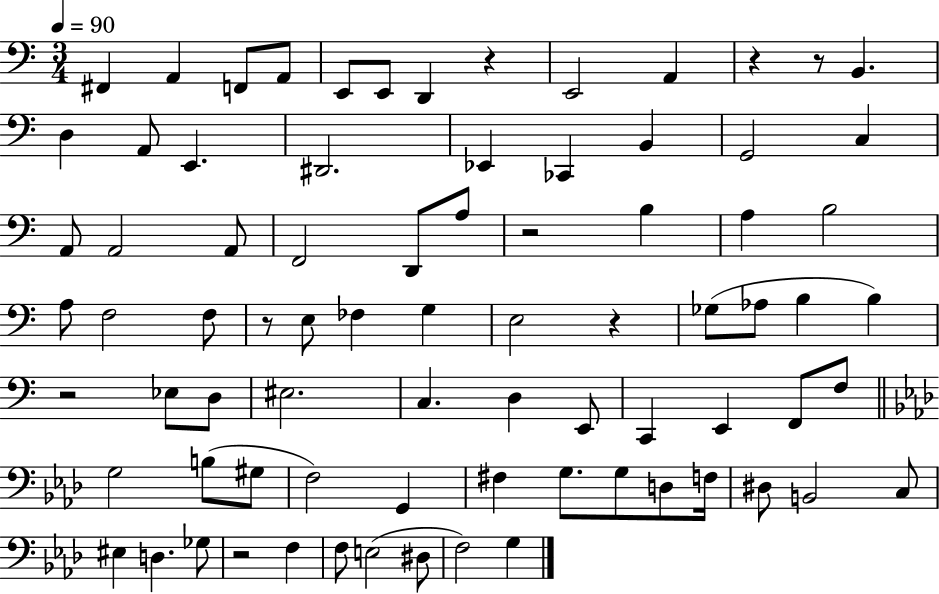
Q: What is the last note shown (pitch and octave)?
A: G3